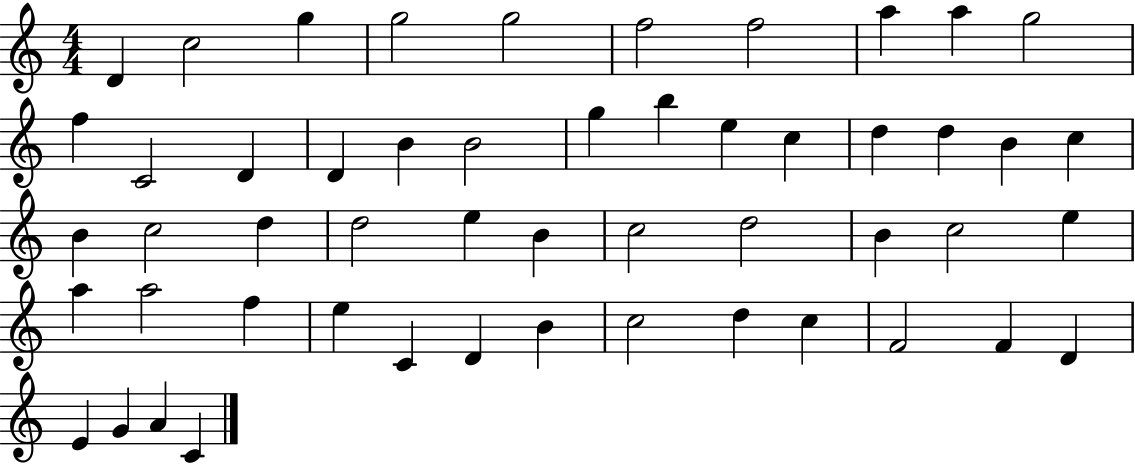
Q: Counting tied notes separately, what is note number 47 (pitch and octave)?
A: F4